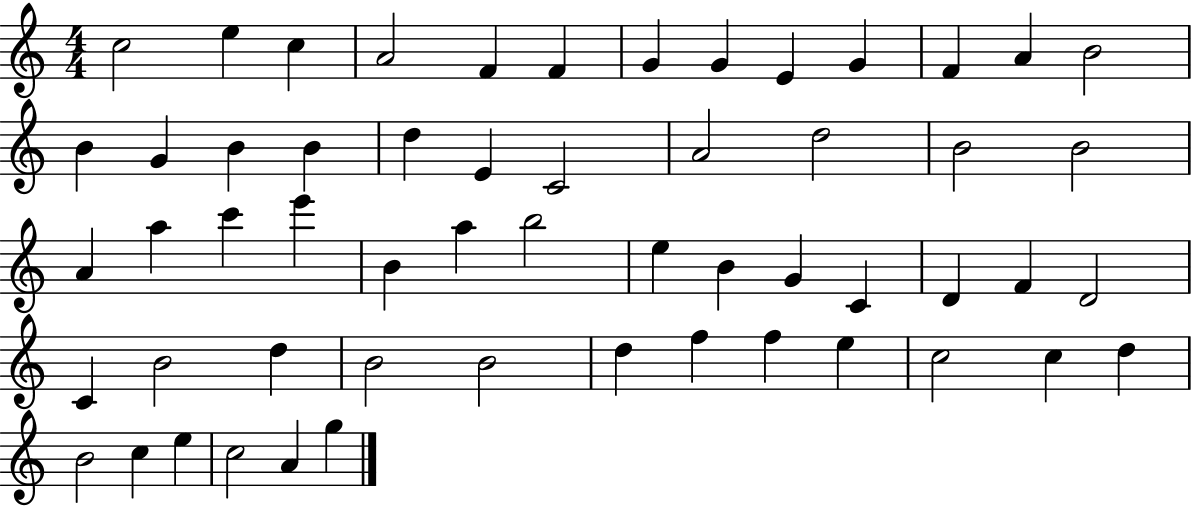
C5/h E5/q C5/q A4/h F4/q F4/q G4/q G4/q E4/q G4/q F4/q A4/q B4/h B4/q G4/q B4/q B4/q D5/q E4/q C4/h A4/h D5/h B4/h B4/h A4/q A5/q C6/q E6/q B4/q A5/q B5/h E5/q B4/q G4/q C4/q D4/q F4/q D4/h C4/q B4/h D5/q B4/h B4/h D5/q F5/q F5/q E5/q C5/h C5/q D5/q B4/h C5/q E5/q C5/h A4/q G5/q